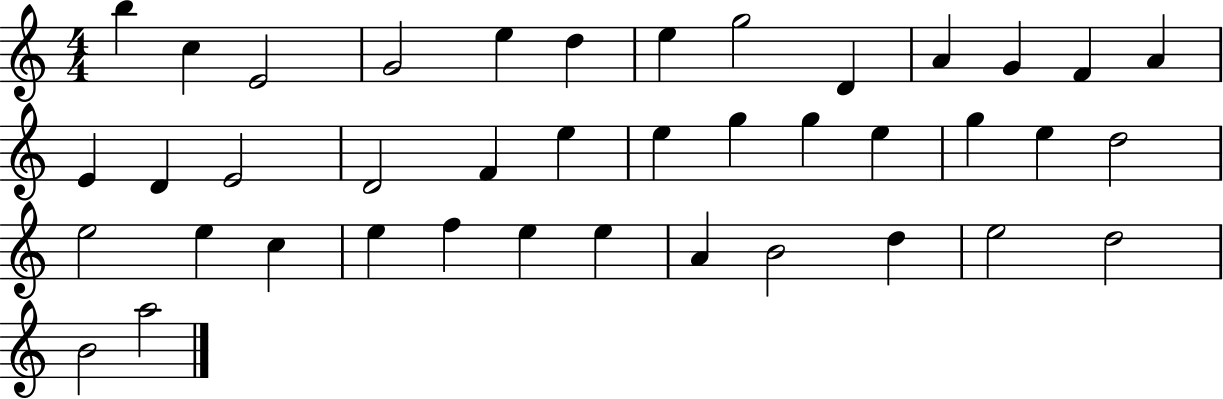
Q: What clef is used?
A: treble